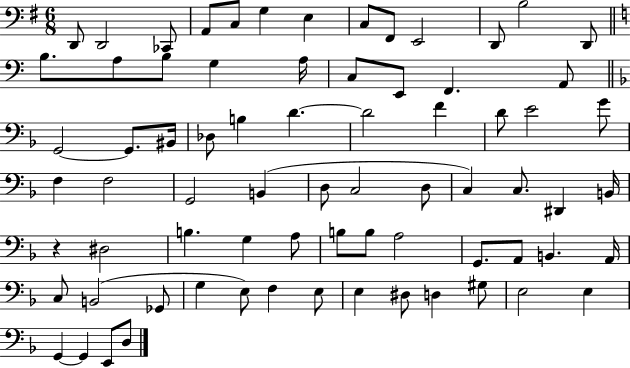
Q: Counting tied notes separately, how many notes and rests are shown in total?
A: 73